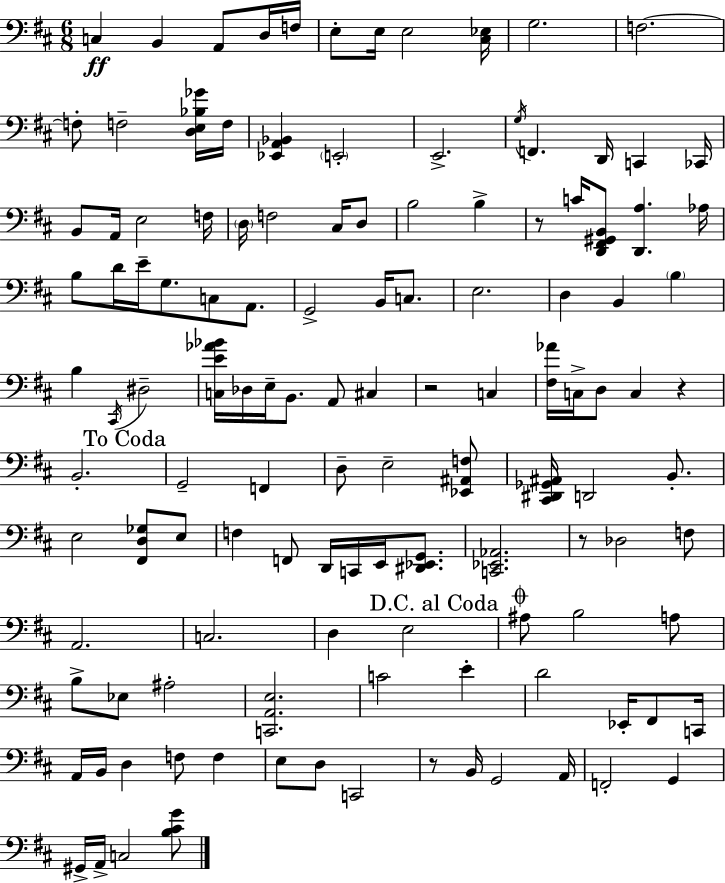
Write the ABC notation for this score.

X:1
T:
M:6/8
L:1/8
K:D clef=bass
!ff!=C,2 B,,2 A,, D,/2 =F,/2 | .E, E,/2 E,4 [C,_E,]/2 | G,6 | =F,6- |
.=F, !tenuto!=F,4 [D,E,_B,_G]/2 =F,/2 | [_E,,A,,_B,,]2 .=E,,4 | !accent!E,,6 | {/G,/2} =F,,3 D,,/2 =C,,2 _C,,/2 |
B,, A,,/2 E,4 =F,/2 | D,/2 =F,4 C,/2 D, | B,4 !accent!B,2 | z =C/2 [D,,F,,^G,,B,,] [D,,A,]3 _A,/2 |
B, D/2 !tenuto!E/2 G,3/2 =C, A,,3/2 | !accent!G,,4 B,,/2 =C,3/2 | E,6 | D,2 B,,2 B,2 |
B,2 {/C,,/2} !tenuto!^D,4 | [=C,E_A_B]/2 _D,/2 !tenuto!E,/2 =B,,3/2 =A,, ^C,2 | z4 =C,2 | [F,_A]/2 !accent!=C,/2 D, =C,2 z2 |
.B,,6 "^To Coda"| !tenuto!G,,4 =F,,2 | !tenuto!D, !tenuto!E,4 [_E,,^A,,=F,] | [C,,^D,,_G,,^A,,]/2 =D,,4 .B,,3/2 |
E,4 [F,,D,_G,] E, | =F,2 =F,, D,,/2 =C,,/2 E,,/2 [^D,,_E,,G,,]3/2 | [=C,,_E,,_A,,]6 | z _D,4 =F, |
A,,6 | =C,6 | D,2 E,4 "^D.C. al Coda"| !coda!^A, B,4 =A, |
!accent!B, _E, .^A,4 | [=C,,A,,E,]6 | =C4 .E2 | D4 ._E,,/2 F,, =C,,/2 |
A,,/2 B,,/2 D,2 =F, =F,2 | E, D, =C,,4 | z B,,/2 G,,4 A,,/2 | .=F,,4 G,,2 |
!accent!^G,,/2 !accent!A,,/2 =C,4 [B,^C=G] |]